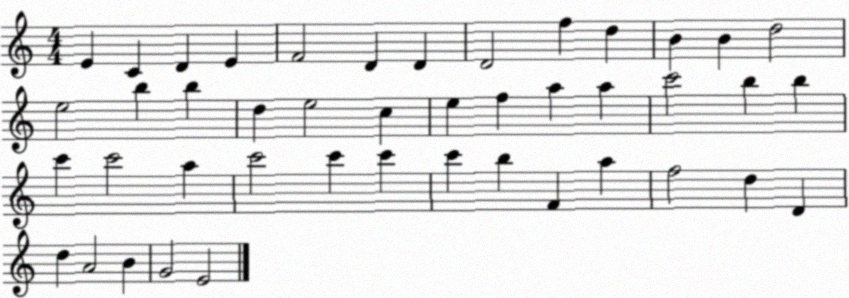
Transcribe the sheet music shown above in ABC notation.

X:1
T:
M:4/4
L:1/8
K:C
E2 C2 D2 E2 | F4 D2 D2 | D4 f2 d2 | B2 B2 d4 |
e4 b2 b2 | d2 e4 c2 | e2 f2 a2 a2 | c'4 b2 b2 |
c'2 c'4 a2 | c'4 c'2 c'2 | c'2 b2 F2 a2 | f4 d2 D2 |
d2 A4 B2 | G4 E4 |]